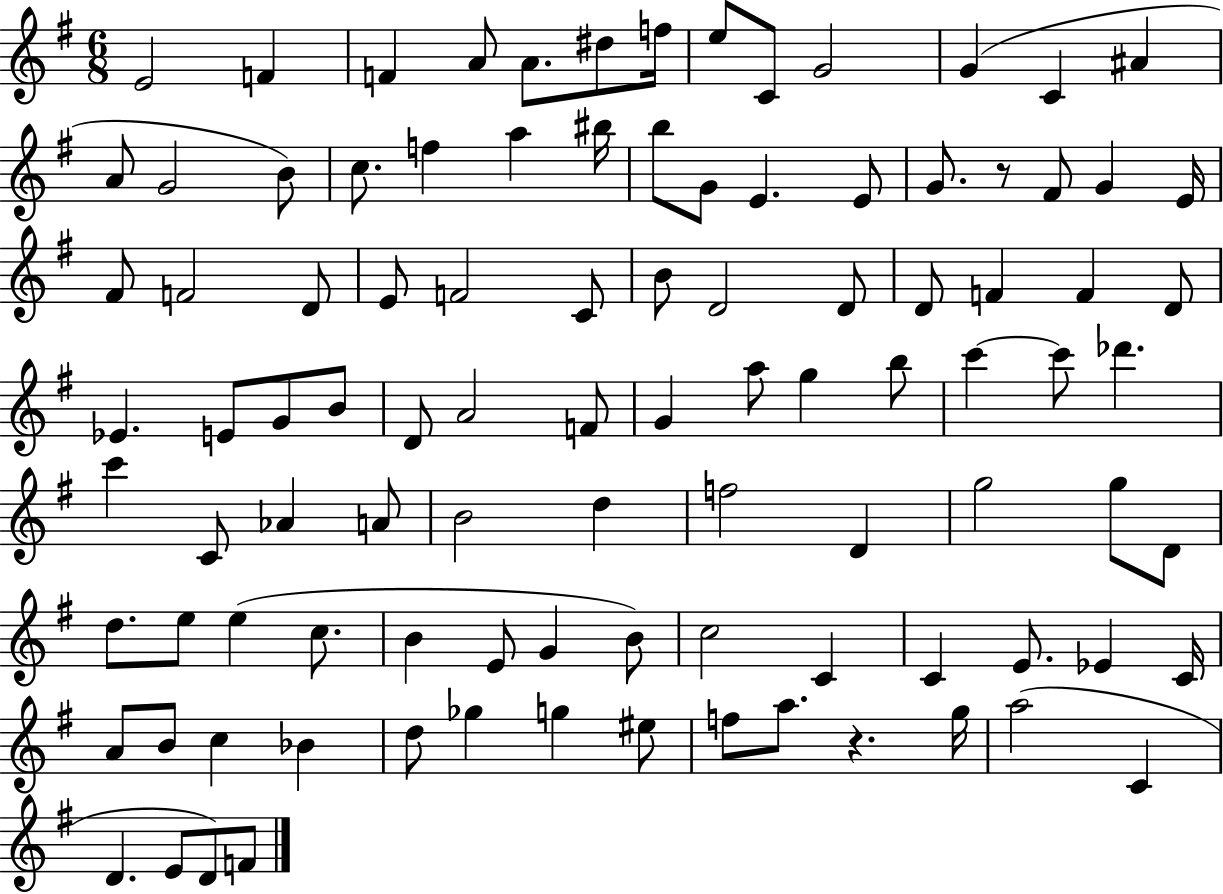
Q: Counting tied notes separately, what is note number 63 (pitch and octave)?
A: D4